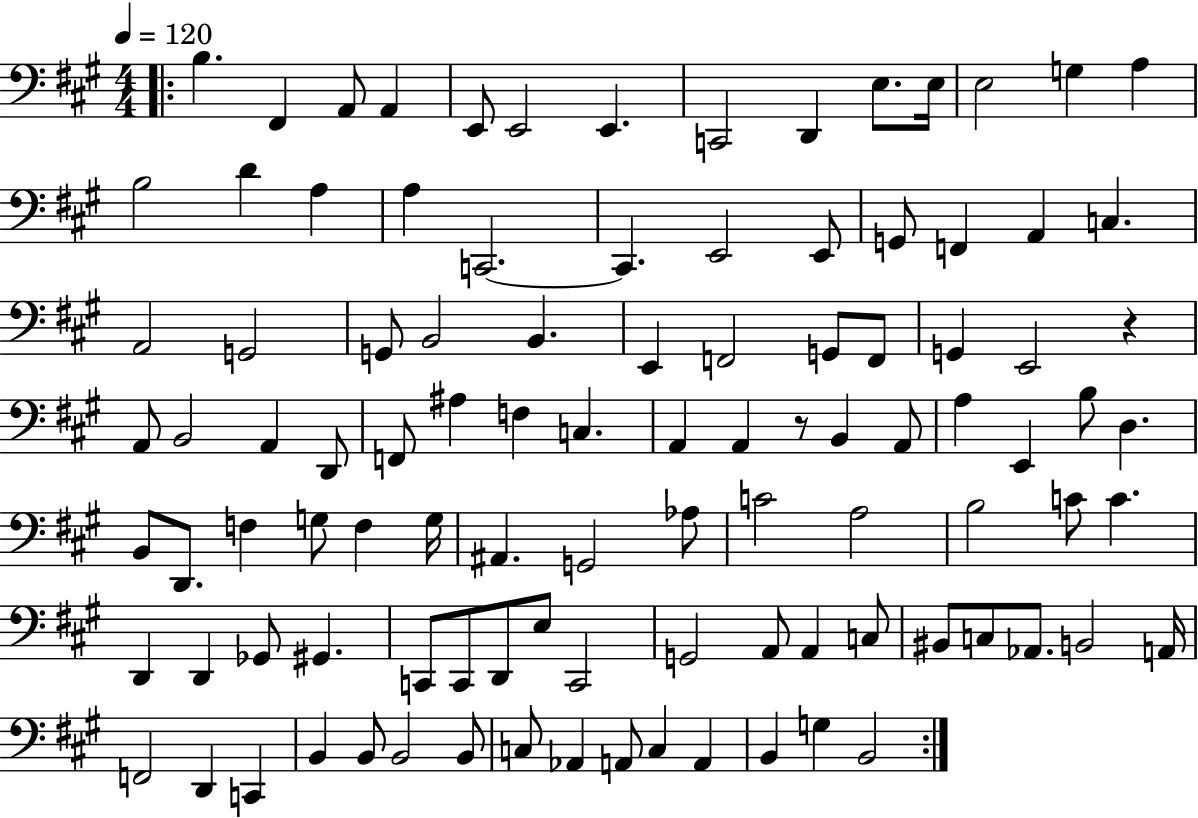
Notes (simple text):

B3/q. F#2/q A2/e A2/q E2/e E2/h E2/q. C2/h D2/q E3/e. E3/s E3/h G3/q A3/q B3/h D4/q A3/q A3/q C2/h. C2/q. E2/h E2/e G2/e F2/q A2/q C3/q. A2/h G2/h G2/e B2/h B2/q. E2/q F2/h G2/e F2/e G2/q E2/h R/q A2/e B2/h A2/q D2/e F2/e A#3/q F3/q C3/q. A2/q A2/q R/e B2/q A2/e A3/q E2/q B3/e D3/q. B2/e D2/e. F3/q G3/e F3/q G3/s A#2/q. G2/h Ab3/e C4/h A3/h B3/h C4/e C4/q. D2/q D2/q Gb2/e G#2/q. C2/e C2/e D2/e E3/e C2/h G2/h A2/e A2/q C3/e B#2/e C3/e Ab2/e. B2/h A2/s F2/h D2/q C2/q B2/q B2/e B2/h B2/e C3/e Ab2/q A2/e C3/q A2/q B2/q G3/q B2/h